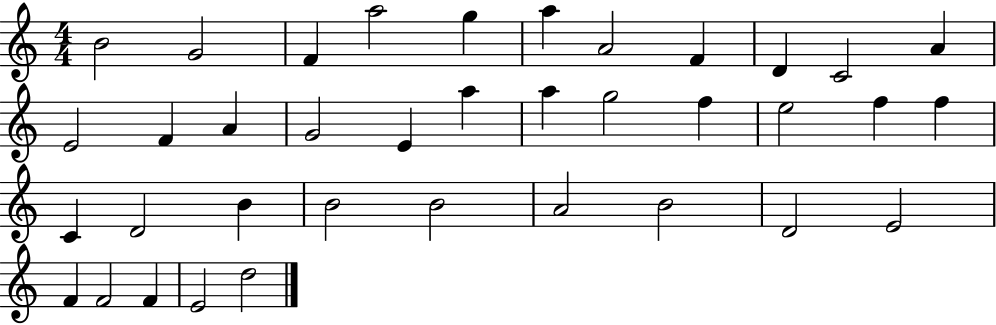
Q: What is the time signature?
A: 4/4